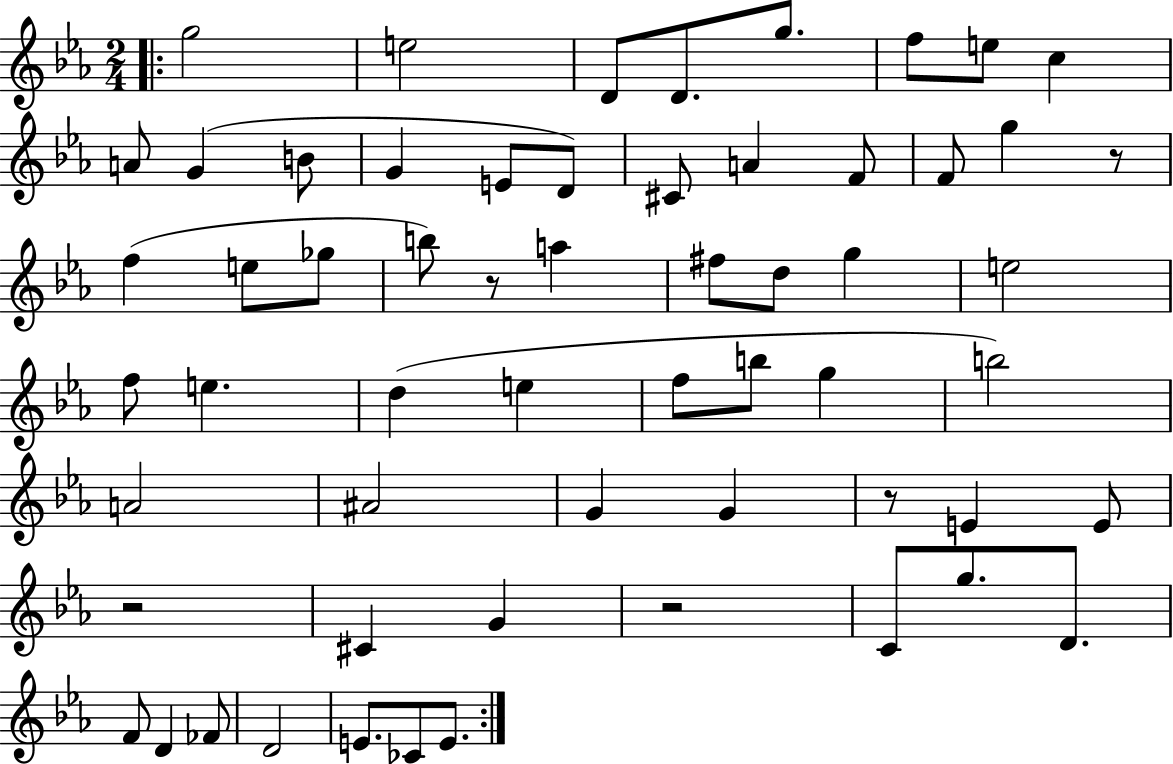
G5/h E5/h D4/e D4/e. G5/e. F5/e E5/e C5/q A4/e G4/q B4/e G4/q E4/e D4/e C#4/e A4/q F4/e F4/e G5/q R/e F5/q E5/e Gb5/e B5/e R/e A5/q F#5/e D5/e G5/q E5/h F5/e E5/q. D5/q E5/q F5/e B5/e G5/q B5/h A4/h A#4/h G4/q G4/q R/e E4/q E4/e R/h C#4/q G4/q R/h C4/e G5/e. D4/e. F4/e D4/q Fb4/e D4/h E4/e. Cb4/e E4/e.